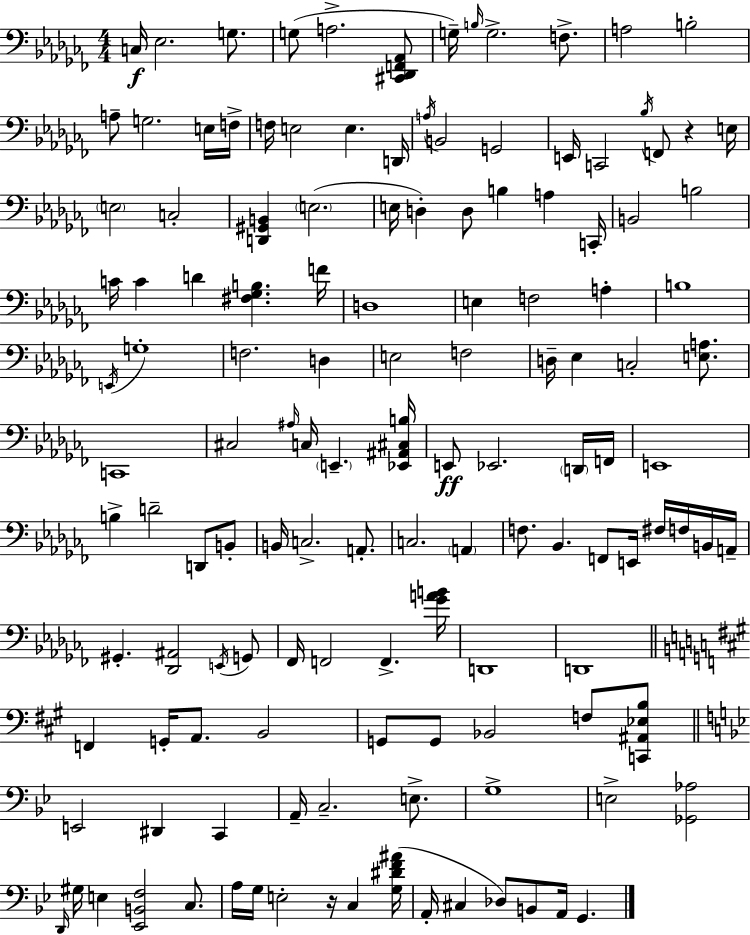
X:1
T:
M:4/4
L:1/8
K:Abm clef=bass
!f!=C,/2 E,6 =G,3/2 | (=G, !accent!=A,6 [^C,,D,,=F,,_A,,] | !tenuto!=G,/2) {=B,/2} !accent!=G,6 !accent!=F,3/2 | =A,4 .=B,4 |
!tenuto!=A, =G,6 =E,/2 !accent!=F,/2 | =F,/2 =E,4 =E,3 =D,,/2 | {/=A,/2} =B,,4 =G,,4 | =E,,/2 =C,,4 {/B,/2} =F,, z2 =E,/2 |
=E,4 .=C,4 | [=D,,^G,,=B,,]2 (=E,6 | =E,/2 .=D,2) =D, =B,2 =A,2 .=C,,/2 | =B,,4 =B,4 |
=C/2 =C2 =D2 [^F,G,=B,]3 =F/2 | =D,8 | =E,2 =F,4 .=A,2 | =B,8 |
{/=E,,/2} .=G,8 | =F,6 =D,2 | =E,4 =F,4 | !tenuto!=D,/2 E,2 .=C,4 [=E,=A,]3/2 |
=C,,8 | ^C,4 {^A,/2} =C,/2 !tenuto!=E,,3 [_E,,^A,,^C,=B,]/2 | !ff!=E,, _E,,6 =D,,/2 =F,,/2 | =E,,8 |
!accent!=B,2 !tenuto!=D4 =D,, .=B,, | =B,,/2 !accent!=C,6 .=A,,3/2 | =C,6 =A,,2 | =F,3/2 B,,3 =F,, =E,,/2 ^F,/2 =F,/2 =B,,/2 !tenuto!=A,,/2 |
.^G,,3 [D,,^A,,]4 {/=E,,/2} =G,, | F,,/2 =F,,4 !accent!=F,,3 [G=A=B]/2 | =D,,8 | =D,,8 ||
K:A clef=bass
=F,,2 .=G,,/2 A,,3/2 B,,4 | =G,, =G,, _B,,4 =F, [=C,,^A,,_E,=B,] ||
K:Bb clef=bass
=E,,4 ^D,,2 C,,2 | !tenuto!A,,/2 !tenuto!C,6 !accent!=E,3/2 | !accent!G,8 | !accent!=E,4 [_G,,_A,]4 |
{D,,/2} ^G,/2 =E,2 [_E,,=B,,F,]4 C,3/2 | A,/2 G,/2 .=E,4 z/2 C,2 ([G,^DF^A]/2 | .A,,/2 ^C,2 _D,) =B,, A,,/2 G,,3 |]